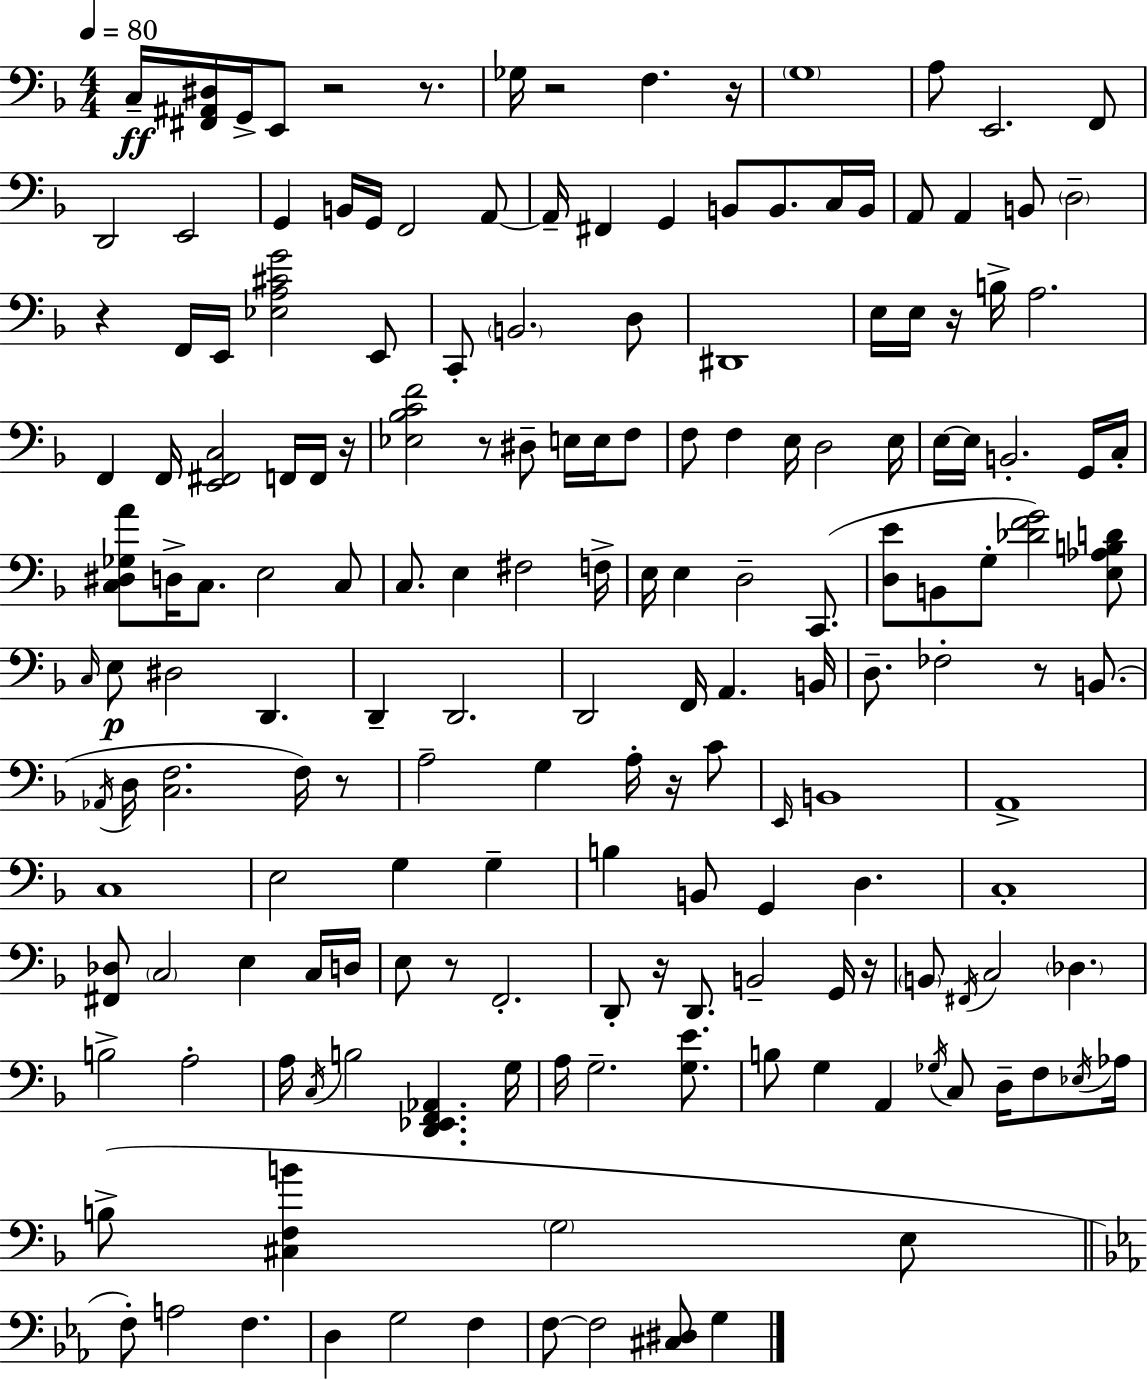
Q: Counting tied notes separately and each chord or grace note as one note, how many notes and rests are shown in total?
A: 173